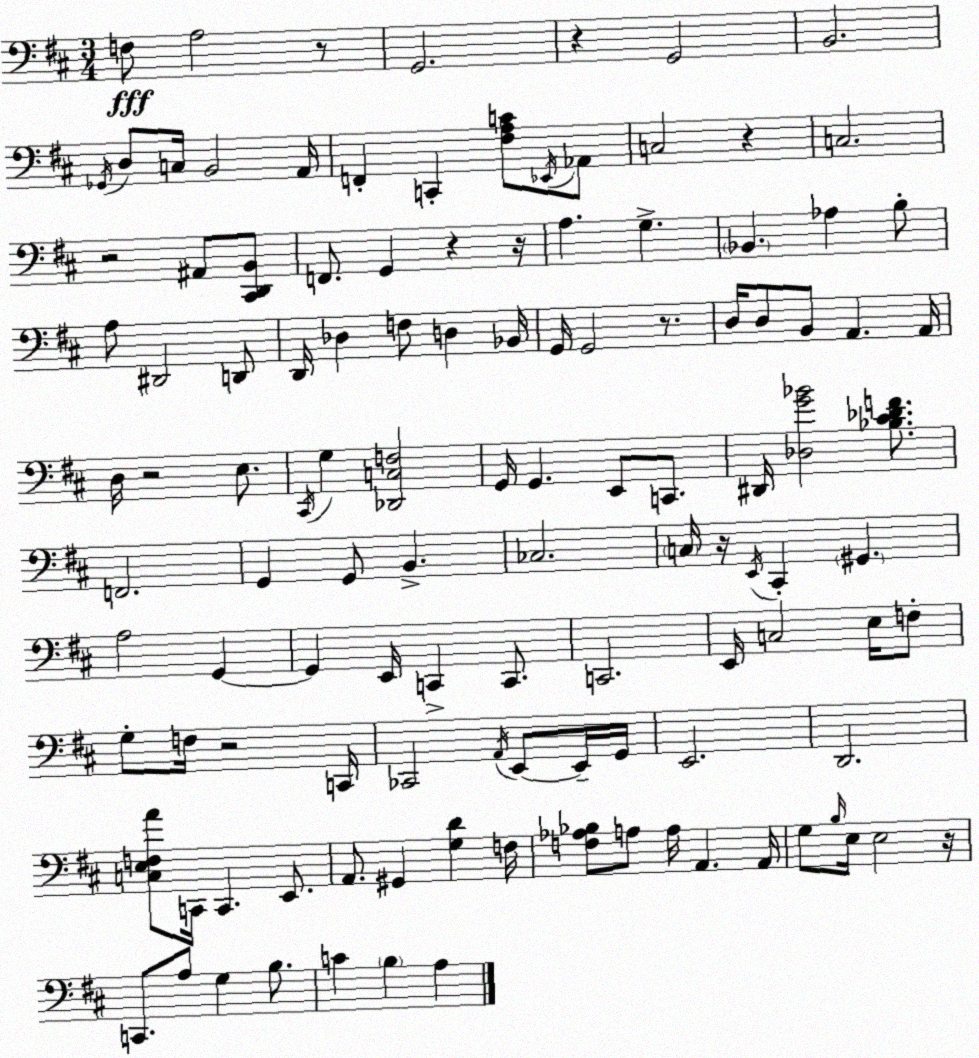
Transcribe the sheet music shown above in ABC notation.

X:1
T:
M:3/4
L:1/8
K:D clef=bass
!fff!=F, A,4 z | G,,6 | z2 G,,4 | B,,6 |
{/_G,,/2} D, =C,/2 B,,4 A,,/2 | .=F,,2 .=C,,2 [^F,A,=C] {/_E,,/2} _A,, | =C,4 z2 | =C,6 |
z4 ^A,, [C,,D,,B,,] | =F,,3/2 G,,2 z2 z/2 | A,3 !accent!G,3 | _B,,3 _A,2 .=B, |
A, ^D,,4 =D,, | D,,/2 _D,2 =F, =D,2 _B,,/2 | G,,/2 G,,4 z3/2 | D,/2 D, B,, A,,3 A,,/2 |
D,/2 z4 E,3/2 | {/C,,/2} G,2 [_D,,=C,=F,]4 | G,,/2 G,,3 E,, =C,,3/2 | ^D,,/2 [_D,G_B]4 [_B,C_D=F]3/2 |
=F,,6 | G,,2 G,, !accent!B,,3 | _C,6 | =C,/2 z/2 {/E,,/2} .^C,,2 ^G,,3 |
A,4 G,,2- | G,,2 E,,/2 !accent!=C,,2 =C,,3/2 | =C,,6 | E,,/2 =C,4 E,/2 .=F, |
.G, =F,/2 z4 =C,,/2 | _C,,4 {/A,,/2} E,,- !tenuto!E,,/2 G,,/2 | E,,6 | D,,6 |
[=C,E,=F,A] =C,,/2 =C,,3 E,,3/2 | A,,3/2 ^G,,2 [=G,D]2 =F,/2 | [=F,_A,_B,] =A, =A,/2 =A,,3 =A,,/2 | G, {B,/2} E,/2 E,4 z/2 |
=C,,3/2 A, G,2 B,3/2 | =C2 B,2 A,2 |]